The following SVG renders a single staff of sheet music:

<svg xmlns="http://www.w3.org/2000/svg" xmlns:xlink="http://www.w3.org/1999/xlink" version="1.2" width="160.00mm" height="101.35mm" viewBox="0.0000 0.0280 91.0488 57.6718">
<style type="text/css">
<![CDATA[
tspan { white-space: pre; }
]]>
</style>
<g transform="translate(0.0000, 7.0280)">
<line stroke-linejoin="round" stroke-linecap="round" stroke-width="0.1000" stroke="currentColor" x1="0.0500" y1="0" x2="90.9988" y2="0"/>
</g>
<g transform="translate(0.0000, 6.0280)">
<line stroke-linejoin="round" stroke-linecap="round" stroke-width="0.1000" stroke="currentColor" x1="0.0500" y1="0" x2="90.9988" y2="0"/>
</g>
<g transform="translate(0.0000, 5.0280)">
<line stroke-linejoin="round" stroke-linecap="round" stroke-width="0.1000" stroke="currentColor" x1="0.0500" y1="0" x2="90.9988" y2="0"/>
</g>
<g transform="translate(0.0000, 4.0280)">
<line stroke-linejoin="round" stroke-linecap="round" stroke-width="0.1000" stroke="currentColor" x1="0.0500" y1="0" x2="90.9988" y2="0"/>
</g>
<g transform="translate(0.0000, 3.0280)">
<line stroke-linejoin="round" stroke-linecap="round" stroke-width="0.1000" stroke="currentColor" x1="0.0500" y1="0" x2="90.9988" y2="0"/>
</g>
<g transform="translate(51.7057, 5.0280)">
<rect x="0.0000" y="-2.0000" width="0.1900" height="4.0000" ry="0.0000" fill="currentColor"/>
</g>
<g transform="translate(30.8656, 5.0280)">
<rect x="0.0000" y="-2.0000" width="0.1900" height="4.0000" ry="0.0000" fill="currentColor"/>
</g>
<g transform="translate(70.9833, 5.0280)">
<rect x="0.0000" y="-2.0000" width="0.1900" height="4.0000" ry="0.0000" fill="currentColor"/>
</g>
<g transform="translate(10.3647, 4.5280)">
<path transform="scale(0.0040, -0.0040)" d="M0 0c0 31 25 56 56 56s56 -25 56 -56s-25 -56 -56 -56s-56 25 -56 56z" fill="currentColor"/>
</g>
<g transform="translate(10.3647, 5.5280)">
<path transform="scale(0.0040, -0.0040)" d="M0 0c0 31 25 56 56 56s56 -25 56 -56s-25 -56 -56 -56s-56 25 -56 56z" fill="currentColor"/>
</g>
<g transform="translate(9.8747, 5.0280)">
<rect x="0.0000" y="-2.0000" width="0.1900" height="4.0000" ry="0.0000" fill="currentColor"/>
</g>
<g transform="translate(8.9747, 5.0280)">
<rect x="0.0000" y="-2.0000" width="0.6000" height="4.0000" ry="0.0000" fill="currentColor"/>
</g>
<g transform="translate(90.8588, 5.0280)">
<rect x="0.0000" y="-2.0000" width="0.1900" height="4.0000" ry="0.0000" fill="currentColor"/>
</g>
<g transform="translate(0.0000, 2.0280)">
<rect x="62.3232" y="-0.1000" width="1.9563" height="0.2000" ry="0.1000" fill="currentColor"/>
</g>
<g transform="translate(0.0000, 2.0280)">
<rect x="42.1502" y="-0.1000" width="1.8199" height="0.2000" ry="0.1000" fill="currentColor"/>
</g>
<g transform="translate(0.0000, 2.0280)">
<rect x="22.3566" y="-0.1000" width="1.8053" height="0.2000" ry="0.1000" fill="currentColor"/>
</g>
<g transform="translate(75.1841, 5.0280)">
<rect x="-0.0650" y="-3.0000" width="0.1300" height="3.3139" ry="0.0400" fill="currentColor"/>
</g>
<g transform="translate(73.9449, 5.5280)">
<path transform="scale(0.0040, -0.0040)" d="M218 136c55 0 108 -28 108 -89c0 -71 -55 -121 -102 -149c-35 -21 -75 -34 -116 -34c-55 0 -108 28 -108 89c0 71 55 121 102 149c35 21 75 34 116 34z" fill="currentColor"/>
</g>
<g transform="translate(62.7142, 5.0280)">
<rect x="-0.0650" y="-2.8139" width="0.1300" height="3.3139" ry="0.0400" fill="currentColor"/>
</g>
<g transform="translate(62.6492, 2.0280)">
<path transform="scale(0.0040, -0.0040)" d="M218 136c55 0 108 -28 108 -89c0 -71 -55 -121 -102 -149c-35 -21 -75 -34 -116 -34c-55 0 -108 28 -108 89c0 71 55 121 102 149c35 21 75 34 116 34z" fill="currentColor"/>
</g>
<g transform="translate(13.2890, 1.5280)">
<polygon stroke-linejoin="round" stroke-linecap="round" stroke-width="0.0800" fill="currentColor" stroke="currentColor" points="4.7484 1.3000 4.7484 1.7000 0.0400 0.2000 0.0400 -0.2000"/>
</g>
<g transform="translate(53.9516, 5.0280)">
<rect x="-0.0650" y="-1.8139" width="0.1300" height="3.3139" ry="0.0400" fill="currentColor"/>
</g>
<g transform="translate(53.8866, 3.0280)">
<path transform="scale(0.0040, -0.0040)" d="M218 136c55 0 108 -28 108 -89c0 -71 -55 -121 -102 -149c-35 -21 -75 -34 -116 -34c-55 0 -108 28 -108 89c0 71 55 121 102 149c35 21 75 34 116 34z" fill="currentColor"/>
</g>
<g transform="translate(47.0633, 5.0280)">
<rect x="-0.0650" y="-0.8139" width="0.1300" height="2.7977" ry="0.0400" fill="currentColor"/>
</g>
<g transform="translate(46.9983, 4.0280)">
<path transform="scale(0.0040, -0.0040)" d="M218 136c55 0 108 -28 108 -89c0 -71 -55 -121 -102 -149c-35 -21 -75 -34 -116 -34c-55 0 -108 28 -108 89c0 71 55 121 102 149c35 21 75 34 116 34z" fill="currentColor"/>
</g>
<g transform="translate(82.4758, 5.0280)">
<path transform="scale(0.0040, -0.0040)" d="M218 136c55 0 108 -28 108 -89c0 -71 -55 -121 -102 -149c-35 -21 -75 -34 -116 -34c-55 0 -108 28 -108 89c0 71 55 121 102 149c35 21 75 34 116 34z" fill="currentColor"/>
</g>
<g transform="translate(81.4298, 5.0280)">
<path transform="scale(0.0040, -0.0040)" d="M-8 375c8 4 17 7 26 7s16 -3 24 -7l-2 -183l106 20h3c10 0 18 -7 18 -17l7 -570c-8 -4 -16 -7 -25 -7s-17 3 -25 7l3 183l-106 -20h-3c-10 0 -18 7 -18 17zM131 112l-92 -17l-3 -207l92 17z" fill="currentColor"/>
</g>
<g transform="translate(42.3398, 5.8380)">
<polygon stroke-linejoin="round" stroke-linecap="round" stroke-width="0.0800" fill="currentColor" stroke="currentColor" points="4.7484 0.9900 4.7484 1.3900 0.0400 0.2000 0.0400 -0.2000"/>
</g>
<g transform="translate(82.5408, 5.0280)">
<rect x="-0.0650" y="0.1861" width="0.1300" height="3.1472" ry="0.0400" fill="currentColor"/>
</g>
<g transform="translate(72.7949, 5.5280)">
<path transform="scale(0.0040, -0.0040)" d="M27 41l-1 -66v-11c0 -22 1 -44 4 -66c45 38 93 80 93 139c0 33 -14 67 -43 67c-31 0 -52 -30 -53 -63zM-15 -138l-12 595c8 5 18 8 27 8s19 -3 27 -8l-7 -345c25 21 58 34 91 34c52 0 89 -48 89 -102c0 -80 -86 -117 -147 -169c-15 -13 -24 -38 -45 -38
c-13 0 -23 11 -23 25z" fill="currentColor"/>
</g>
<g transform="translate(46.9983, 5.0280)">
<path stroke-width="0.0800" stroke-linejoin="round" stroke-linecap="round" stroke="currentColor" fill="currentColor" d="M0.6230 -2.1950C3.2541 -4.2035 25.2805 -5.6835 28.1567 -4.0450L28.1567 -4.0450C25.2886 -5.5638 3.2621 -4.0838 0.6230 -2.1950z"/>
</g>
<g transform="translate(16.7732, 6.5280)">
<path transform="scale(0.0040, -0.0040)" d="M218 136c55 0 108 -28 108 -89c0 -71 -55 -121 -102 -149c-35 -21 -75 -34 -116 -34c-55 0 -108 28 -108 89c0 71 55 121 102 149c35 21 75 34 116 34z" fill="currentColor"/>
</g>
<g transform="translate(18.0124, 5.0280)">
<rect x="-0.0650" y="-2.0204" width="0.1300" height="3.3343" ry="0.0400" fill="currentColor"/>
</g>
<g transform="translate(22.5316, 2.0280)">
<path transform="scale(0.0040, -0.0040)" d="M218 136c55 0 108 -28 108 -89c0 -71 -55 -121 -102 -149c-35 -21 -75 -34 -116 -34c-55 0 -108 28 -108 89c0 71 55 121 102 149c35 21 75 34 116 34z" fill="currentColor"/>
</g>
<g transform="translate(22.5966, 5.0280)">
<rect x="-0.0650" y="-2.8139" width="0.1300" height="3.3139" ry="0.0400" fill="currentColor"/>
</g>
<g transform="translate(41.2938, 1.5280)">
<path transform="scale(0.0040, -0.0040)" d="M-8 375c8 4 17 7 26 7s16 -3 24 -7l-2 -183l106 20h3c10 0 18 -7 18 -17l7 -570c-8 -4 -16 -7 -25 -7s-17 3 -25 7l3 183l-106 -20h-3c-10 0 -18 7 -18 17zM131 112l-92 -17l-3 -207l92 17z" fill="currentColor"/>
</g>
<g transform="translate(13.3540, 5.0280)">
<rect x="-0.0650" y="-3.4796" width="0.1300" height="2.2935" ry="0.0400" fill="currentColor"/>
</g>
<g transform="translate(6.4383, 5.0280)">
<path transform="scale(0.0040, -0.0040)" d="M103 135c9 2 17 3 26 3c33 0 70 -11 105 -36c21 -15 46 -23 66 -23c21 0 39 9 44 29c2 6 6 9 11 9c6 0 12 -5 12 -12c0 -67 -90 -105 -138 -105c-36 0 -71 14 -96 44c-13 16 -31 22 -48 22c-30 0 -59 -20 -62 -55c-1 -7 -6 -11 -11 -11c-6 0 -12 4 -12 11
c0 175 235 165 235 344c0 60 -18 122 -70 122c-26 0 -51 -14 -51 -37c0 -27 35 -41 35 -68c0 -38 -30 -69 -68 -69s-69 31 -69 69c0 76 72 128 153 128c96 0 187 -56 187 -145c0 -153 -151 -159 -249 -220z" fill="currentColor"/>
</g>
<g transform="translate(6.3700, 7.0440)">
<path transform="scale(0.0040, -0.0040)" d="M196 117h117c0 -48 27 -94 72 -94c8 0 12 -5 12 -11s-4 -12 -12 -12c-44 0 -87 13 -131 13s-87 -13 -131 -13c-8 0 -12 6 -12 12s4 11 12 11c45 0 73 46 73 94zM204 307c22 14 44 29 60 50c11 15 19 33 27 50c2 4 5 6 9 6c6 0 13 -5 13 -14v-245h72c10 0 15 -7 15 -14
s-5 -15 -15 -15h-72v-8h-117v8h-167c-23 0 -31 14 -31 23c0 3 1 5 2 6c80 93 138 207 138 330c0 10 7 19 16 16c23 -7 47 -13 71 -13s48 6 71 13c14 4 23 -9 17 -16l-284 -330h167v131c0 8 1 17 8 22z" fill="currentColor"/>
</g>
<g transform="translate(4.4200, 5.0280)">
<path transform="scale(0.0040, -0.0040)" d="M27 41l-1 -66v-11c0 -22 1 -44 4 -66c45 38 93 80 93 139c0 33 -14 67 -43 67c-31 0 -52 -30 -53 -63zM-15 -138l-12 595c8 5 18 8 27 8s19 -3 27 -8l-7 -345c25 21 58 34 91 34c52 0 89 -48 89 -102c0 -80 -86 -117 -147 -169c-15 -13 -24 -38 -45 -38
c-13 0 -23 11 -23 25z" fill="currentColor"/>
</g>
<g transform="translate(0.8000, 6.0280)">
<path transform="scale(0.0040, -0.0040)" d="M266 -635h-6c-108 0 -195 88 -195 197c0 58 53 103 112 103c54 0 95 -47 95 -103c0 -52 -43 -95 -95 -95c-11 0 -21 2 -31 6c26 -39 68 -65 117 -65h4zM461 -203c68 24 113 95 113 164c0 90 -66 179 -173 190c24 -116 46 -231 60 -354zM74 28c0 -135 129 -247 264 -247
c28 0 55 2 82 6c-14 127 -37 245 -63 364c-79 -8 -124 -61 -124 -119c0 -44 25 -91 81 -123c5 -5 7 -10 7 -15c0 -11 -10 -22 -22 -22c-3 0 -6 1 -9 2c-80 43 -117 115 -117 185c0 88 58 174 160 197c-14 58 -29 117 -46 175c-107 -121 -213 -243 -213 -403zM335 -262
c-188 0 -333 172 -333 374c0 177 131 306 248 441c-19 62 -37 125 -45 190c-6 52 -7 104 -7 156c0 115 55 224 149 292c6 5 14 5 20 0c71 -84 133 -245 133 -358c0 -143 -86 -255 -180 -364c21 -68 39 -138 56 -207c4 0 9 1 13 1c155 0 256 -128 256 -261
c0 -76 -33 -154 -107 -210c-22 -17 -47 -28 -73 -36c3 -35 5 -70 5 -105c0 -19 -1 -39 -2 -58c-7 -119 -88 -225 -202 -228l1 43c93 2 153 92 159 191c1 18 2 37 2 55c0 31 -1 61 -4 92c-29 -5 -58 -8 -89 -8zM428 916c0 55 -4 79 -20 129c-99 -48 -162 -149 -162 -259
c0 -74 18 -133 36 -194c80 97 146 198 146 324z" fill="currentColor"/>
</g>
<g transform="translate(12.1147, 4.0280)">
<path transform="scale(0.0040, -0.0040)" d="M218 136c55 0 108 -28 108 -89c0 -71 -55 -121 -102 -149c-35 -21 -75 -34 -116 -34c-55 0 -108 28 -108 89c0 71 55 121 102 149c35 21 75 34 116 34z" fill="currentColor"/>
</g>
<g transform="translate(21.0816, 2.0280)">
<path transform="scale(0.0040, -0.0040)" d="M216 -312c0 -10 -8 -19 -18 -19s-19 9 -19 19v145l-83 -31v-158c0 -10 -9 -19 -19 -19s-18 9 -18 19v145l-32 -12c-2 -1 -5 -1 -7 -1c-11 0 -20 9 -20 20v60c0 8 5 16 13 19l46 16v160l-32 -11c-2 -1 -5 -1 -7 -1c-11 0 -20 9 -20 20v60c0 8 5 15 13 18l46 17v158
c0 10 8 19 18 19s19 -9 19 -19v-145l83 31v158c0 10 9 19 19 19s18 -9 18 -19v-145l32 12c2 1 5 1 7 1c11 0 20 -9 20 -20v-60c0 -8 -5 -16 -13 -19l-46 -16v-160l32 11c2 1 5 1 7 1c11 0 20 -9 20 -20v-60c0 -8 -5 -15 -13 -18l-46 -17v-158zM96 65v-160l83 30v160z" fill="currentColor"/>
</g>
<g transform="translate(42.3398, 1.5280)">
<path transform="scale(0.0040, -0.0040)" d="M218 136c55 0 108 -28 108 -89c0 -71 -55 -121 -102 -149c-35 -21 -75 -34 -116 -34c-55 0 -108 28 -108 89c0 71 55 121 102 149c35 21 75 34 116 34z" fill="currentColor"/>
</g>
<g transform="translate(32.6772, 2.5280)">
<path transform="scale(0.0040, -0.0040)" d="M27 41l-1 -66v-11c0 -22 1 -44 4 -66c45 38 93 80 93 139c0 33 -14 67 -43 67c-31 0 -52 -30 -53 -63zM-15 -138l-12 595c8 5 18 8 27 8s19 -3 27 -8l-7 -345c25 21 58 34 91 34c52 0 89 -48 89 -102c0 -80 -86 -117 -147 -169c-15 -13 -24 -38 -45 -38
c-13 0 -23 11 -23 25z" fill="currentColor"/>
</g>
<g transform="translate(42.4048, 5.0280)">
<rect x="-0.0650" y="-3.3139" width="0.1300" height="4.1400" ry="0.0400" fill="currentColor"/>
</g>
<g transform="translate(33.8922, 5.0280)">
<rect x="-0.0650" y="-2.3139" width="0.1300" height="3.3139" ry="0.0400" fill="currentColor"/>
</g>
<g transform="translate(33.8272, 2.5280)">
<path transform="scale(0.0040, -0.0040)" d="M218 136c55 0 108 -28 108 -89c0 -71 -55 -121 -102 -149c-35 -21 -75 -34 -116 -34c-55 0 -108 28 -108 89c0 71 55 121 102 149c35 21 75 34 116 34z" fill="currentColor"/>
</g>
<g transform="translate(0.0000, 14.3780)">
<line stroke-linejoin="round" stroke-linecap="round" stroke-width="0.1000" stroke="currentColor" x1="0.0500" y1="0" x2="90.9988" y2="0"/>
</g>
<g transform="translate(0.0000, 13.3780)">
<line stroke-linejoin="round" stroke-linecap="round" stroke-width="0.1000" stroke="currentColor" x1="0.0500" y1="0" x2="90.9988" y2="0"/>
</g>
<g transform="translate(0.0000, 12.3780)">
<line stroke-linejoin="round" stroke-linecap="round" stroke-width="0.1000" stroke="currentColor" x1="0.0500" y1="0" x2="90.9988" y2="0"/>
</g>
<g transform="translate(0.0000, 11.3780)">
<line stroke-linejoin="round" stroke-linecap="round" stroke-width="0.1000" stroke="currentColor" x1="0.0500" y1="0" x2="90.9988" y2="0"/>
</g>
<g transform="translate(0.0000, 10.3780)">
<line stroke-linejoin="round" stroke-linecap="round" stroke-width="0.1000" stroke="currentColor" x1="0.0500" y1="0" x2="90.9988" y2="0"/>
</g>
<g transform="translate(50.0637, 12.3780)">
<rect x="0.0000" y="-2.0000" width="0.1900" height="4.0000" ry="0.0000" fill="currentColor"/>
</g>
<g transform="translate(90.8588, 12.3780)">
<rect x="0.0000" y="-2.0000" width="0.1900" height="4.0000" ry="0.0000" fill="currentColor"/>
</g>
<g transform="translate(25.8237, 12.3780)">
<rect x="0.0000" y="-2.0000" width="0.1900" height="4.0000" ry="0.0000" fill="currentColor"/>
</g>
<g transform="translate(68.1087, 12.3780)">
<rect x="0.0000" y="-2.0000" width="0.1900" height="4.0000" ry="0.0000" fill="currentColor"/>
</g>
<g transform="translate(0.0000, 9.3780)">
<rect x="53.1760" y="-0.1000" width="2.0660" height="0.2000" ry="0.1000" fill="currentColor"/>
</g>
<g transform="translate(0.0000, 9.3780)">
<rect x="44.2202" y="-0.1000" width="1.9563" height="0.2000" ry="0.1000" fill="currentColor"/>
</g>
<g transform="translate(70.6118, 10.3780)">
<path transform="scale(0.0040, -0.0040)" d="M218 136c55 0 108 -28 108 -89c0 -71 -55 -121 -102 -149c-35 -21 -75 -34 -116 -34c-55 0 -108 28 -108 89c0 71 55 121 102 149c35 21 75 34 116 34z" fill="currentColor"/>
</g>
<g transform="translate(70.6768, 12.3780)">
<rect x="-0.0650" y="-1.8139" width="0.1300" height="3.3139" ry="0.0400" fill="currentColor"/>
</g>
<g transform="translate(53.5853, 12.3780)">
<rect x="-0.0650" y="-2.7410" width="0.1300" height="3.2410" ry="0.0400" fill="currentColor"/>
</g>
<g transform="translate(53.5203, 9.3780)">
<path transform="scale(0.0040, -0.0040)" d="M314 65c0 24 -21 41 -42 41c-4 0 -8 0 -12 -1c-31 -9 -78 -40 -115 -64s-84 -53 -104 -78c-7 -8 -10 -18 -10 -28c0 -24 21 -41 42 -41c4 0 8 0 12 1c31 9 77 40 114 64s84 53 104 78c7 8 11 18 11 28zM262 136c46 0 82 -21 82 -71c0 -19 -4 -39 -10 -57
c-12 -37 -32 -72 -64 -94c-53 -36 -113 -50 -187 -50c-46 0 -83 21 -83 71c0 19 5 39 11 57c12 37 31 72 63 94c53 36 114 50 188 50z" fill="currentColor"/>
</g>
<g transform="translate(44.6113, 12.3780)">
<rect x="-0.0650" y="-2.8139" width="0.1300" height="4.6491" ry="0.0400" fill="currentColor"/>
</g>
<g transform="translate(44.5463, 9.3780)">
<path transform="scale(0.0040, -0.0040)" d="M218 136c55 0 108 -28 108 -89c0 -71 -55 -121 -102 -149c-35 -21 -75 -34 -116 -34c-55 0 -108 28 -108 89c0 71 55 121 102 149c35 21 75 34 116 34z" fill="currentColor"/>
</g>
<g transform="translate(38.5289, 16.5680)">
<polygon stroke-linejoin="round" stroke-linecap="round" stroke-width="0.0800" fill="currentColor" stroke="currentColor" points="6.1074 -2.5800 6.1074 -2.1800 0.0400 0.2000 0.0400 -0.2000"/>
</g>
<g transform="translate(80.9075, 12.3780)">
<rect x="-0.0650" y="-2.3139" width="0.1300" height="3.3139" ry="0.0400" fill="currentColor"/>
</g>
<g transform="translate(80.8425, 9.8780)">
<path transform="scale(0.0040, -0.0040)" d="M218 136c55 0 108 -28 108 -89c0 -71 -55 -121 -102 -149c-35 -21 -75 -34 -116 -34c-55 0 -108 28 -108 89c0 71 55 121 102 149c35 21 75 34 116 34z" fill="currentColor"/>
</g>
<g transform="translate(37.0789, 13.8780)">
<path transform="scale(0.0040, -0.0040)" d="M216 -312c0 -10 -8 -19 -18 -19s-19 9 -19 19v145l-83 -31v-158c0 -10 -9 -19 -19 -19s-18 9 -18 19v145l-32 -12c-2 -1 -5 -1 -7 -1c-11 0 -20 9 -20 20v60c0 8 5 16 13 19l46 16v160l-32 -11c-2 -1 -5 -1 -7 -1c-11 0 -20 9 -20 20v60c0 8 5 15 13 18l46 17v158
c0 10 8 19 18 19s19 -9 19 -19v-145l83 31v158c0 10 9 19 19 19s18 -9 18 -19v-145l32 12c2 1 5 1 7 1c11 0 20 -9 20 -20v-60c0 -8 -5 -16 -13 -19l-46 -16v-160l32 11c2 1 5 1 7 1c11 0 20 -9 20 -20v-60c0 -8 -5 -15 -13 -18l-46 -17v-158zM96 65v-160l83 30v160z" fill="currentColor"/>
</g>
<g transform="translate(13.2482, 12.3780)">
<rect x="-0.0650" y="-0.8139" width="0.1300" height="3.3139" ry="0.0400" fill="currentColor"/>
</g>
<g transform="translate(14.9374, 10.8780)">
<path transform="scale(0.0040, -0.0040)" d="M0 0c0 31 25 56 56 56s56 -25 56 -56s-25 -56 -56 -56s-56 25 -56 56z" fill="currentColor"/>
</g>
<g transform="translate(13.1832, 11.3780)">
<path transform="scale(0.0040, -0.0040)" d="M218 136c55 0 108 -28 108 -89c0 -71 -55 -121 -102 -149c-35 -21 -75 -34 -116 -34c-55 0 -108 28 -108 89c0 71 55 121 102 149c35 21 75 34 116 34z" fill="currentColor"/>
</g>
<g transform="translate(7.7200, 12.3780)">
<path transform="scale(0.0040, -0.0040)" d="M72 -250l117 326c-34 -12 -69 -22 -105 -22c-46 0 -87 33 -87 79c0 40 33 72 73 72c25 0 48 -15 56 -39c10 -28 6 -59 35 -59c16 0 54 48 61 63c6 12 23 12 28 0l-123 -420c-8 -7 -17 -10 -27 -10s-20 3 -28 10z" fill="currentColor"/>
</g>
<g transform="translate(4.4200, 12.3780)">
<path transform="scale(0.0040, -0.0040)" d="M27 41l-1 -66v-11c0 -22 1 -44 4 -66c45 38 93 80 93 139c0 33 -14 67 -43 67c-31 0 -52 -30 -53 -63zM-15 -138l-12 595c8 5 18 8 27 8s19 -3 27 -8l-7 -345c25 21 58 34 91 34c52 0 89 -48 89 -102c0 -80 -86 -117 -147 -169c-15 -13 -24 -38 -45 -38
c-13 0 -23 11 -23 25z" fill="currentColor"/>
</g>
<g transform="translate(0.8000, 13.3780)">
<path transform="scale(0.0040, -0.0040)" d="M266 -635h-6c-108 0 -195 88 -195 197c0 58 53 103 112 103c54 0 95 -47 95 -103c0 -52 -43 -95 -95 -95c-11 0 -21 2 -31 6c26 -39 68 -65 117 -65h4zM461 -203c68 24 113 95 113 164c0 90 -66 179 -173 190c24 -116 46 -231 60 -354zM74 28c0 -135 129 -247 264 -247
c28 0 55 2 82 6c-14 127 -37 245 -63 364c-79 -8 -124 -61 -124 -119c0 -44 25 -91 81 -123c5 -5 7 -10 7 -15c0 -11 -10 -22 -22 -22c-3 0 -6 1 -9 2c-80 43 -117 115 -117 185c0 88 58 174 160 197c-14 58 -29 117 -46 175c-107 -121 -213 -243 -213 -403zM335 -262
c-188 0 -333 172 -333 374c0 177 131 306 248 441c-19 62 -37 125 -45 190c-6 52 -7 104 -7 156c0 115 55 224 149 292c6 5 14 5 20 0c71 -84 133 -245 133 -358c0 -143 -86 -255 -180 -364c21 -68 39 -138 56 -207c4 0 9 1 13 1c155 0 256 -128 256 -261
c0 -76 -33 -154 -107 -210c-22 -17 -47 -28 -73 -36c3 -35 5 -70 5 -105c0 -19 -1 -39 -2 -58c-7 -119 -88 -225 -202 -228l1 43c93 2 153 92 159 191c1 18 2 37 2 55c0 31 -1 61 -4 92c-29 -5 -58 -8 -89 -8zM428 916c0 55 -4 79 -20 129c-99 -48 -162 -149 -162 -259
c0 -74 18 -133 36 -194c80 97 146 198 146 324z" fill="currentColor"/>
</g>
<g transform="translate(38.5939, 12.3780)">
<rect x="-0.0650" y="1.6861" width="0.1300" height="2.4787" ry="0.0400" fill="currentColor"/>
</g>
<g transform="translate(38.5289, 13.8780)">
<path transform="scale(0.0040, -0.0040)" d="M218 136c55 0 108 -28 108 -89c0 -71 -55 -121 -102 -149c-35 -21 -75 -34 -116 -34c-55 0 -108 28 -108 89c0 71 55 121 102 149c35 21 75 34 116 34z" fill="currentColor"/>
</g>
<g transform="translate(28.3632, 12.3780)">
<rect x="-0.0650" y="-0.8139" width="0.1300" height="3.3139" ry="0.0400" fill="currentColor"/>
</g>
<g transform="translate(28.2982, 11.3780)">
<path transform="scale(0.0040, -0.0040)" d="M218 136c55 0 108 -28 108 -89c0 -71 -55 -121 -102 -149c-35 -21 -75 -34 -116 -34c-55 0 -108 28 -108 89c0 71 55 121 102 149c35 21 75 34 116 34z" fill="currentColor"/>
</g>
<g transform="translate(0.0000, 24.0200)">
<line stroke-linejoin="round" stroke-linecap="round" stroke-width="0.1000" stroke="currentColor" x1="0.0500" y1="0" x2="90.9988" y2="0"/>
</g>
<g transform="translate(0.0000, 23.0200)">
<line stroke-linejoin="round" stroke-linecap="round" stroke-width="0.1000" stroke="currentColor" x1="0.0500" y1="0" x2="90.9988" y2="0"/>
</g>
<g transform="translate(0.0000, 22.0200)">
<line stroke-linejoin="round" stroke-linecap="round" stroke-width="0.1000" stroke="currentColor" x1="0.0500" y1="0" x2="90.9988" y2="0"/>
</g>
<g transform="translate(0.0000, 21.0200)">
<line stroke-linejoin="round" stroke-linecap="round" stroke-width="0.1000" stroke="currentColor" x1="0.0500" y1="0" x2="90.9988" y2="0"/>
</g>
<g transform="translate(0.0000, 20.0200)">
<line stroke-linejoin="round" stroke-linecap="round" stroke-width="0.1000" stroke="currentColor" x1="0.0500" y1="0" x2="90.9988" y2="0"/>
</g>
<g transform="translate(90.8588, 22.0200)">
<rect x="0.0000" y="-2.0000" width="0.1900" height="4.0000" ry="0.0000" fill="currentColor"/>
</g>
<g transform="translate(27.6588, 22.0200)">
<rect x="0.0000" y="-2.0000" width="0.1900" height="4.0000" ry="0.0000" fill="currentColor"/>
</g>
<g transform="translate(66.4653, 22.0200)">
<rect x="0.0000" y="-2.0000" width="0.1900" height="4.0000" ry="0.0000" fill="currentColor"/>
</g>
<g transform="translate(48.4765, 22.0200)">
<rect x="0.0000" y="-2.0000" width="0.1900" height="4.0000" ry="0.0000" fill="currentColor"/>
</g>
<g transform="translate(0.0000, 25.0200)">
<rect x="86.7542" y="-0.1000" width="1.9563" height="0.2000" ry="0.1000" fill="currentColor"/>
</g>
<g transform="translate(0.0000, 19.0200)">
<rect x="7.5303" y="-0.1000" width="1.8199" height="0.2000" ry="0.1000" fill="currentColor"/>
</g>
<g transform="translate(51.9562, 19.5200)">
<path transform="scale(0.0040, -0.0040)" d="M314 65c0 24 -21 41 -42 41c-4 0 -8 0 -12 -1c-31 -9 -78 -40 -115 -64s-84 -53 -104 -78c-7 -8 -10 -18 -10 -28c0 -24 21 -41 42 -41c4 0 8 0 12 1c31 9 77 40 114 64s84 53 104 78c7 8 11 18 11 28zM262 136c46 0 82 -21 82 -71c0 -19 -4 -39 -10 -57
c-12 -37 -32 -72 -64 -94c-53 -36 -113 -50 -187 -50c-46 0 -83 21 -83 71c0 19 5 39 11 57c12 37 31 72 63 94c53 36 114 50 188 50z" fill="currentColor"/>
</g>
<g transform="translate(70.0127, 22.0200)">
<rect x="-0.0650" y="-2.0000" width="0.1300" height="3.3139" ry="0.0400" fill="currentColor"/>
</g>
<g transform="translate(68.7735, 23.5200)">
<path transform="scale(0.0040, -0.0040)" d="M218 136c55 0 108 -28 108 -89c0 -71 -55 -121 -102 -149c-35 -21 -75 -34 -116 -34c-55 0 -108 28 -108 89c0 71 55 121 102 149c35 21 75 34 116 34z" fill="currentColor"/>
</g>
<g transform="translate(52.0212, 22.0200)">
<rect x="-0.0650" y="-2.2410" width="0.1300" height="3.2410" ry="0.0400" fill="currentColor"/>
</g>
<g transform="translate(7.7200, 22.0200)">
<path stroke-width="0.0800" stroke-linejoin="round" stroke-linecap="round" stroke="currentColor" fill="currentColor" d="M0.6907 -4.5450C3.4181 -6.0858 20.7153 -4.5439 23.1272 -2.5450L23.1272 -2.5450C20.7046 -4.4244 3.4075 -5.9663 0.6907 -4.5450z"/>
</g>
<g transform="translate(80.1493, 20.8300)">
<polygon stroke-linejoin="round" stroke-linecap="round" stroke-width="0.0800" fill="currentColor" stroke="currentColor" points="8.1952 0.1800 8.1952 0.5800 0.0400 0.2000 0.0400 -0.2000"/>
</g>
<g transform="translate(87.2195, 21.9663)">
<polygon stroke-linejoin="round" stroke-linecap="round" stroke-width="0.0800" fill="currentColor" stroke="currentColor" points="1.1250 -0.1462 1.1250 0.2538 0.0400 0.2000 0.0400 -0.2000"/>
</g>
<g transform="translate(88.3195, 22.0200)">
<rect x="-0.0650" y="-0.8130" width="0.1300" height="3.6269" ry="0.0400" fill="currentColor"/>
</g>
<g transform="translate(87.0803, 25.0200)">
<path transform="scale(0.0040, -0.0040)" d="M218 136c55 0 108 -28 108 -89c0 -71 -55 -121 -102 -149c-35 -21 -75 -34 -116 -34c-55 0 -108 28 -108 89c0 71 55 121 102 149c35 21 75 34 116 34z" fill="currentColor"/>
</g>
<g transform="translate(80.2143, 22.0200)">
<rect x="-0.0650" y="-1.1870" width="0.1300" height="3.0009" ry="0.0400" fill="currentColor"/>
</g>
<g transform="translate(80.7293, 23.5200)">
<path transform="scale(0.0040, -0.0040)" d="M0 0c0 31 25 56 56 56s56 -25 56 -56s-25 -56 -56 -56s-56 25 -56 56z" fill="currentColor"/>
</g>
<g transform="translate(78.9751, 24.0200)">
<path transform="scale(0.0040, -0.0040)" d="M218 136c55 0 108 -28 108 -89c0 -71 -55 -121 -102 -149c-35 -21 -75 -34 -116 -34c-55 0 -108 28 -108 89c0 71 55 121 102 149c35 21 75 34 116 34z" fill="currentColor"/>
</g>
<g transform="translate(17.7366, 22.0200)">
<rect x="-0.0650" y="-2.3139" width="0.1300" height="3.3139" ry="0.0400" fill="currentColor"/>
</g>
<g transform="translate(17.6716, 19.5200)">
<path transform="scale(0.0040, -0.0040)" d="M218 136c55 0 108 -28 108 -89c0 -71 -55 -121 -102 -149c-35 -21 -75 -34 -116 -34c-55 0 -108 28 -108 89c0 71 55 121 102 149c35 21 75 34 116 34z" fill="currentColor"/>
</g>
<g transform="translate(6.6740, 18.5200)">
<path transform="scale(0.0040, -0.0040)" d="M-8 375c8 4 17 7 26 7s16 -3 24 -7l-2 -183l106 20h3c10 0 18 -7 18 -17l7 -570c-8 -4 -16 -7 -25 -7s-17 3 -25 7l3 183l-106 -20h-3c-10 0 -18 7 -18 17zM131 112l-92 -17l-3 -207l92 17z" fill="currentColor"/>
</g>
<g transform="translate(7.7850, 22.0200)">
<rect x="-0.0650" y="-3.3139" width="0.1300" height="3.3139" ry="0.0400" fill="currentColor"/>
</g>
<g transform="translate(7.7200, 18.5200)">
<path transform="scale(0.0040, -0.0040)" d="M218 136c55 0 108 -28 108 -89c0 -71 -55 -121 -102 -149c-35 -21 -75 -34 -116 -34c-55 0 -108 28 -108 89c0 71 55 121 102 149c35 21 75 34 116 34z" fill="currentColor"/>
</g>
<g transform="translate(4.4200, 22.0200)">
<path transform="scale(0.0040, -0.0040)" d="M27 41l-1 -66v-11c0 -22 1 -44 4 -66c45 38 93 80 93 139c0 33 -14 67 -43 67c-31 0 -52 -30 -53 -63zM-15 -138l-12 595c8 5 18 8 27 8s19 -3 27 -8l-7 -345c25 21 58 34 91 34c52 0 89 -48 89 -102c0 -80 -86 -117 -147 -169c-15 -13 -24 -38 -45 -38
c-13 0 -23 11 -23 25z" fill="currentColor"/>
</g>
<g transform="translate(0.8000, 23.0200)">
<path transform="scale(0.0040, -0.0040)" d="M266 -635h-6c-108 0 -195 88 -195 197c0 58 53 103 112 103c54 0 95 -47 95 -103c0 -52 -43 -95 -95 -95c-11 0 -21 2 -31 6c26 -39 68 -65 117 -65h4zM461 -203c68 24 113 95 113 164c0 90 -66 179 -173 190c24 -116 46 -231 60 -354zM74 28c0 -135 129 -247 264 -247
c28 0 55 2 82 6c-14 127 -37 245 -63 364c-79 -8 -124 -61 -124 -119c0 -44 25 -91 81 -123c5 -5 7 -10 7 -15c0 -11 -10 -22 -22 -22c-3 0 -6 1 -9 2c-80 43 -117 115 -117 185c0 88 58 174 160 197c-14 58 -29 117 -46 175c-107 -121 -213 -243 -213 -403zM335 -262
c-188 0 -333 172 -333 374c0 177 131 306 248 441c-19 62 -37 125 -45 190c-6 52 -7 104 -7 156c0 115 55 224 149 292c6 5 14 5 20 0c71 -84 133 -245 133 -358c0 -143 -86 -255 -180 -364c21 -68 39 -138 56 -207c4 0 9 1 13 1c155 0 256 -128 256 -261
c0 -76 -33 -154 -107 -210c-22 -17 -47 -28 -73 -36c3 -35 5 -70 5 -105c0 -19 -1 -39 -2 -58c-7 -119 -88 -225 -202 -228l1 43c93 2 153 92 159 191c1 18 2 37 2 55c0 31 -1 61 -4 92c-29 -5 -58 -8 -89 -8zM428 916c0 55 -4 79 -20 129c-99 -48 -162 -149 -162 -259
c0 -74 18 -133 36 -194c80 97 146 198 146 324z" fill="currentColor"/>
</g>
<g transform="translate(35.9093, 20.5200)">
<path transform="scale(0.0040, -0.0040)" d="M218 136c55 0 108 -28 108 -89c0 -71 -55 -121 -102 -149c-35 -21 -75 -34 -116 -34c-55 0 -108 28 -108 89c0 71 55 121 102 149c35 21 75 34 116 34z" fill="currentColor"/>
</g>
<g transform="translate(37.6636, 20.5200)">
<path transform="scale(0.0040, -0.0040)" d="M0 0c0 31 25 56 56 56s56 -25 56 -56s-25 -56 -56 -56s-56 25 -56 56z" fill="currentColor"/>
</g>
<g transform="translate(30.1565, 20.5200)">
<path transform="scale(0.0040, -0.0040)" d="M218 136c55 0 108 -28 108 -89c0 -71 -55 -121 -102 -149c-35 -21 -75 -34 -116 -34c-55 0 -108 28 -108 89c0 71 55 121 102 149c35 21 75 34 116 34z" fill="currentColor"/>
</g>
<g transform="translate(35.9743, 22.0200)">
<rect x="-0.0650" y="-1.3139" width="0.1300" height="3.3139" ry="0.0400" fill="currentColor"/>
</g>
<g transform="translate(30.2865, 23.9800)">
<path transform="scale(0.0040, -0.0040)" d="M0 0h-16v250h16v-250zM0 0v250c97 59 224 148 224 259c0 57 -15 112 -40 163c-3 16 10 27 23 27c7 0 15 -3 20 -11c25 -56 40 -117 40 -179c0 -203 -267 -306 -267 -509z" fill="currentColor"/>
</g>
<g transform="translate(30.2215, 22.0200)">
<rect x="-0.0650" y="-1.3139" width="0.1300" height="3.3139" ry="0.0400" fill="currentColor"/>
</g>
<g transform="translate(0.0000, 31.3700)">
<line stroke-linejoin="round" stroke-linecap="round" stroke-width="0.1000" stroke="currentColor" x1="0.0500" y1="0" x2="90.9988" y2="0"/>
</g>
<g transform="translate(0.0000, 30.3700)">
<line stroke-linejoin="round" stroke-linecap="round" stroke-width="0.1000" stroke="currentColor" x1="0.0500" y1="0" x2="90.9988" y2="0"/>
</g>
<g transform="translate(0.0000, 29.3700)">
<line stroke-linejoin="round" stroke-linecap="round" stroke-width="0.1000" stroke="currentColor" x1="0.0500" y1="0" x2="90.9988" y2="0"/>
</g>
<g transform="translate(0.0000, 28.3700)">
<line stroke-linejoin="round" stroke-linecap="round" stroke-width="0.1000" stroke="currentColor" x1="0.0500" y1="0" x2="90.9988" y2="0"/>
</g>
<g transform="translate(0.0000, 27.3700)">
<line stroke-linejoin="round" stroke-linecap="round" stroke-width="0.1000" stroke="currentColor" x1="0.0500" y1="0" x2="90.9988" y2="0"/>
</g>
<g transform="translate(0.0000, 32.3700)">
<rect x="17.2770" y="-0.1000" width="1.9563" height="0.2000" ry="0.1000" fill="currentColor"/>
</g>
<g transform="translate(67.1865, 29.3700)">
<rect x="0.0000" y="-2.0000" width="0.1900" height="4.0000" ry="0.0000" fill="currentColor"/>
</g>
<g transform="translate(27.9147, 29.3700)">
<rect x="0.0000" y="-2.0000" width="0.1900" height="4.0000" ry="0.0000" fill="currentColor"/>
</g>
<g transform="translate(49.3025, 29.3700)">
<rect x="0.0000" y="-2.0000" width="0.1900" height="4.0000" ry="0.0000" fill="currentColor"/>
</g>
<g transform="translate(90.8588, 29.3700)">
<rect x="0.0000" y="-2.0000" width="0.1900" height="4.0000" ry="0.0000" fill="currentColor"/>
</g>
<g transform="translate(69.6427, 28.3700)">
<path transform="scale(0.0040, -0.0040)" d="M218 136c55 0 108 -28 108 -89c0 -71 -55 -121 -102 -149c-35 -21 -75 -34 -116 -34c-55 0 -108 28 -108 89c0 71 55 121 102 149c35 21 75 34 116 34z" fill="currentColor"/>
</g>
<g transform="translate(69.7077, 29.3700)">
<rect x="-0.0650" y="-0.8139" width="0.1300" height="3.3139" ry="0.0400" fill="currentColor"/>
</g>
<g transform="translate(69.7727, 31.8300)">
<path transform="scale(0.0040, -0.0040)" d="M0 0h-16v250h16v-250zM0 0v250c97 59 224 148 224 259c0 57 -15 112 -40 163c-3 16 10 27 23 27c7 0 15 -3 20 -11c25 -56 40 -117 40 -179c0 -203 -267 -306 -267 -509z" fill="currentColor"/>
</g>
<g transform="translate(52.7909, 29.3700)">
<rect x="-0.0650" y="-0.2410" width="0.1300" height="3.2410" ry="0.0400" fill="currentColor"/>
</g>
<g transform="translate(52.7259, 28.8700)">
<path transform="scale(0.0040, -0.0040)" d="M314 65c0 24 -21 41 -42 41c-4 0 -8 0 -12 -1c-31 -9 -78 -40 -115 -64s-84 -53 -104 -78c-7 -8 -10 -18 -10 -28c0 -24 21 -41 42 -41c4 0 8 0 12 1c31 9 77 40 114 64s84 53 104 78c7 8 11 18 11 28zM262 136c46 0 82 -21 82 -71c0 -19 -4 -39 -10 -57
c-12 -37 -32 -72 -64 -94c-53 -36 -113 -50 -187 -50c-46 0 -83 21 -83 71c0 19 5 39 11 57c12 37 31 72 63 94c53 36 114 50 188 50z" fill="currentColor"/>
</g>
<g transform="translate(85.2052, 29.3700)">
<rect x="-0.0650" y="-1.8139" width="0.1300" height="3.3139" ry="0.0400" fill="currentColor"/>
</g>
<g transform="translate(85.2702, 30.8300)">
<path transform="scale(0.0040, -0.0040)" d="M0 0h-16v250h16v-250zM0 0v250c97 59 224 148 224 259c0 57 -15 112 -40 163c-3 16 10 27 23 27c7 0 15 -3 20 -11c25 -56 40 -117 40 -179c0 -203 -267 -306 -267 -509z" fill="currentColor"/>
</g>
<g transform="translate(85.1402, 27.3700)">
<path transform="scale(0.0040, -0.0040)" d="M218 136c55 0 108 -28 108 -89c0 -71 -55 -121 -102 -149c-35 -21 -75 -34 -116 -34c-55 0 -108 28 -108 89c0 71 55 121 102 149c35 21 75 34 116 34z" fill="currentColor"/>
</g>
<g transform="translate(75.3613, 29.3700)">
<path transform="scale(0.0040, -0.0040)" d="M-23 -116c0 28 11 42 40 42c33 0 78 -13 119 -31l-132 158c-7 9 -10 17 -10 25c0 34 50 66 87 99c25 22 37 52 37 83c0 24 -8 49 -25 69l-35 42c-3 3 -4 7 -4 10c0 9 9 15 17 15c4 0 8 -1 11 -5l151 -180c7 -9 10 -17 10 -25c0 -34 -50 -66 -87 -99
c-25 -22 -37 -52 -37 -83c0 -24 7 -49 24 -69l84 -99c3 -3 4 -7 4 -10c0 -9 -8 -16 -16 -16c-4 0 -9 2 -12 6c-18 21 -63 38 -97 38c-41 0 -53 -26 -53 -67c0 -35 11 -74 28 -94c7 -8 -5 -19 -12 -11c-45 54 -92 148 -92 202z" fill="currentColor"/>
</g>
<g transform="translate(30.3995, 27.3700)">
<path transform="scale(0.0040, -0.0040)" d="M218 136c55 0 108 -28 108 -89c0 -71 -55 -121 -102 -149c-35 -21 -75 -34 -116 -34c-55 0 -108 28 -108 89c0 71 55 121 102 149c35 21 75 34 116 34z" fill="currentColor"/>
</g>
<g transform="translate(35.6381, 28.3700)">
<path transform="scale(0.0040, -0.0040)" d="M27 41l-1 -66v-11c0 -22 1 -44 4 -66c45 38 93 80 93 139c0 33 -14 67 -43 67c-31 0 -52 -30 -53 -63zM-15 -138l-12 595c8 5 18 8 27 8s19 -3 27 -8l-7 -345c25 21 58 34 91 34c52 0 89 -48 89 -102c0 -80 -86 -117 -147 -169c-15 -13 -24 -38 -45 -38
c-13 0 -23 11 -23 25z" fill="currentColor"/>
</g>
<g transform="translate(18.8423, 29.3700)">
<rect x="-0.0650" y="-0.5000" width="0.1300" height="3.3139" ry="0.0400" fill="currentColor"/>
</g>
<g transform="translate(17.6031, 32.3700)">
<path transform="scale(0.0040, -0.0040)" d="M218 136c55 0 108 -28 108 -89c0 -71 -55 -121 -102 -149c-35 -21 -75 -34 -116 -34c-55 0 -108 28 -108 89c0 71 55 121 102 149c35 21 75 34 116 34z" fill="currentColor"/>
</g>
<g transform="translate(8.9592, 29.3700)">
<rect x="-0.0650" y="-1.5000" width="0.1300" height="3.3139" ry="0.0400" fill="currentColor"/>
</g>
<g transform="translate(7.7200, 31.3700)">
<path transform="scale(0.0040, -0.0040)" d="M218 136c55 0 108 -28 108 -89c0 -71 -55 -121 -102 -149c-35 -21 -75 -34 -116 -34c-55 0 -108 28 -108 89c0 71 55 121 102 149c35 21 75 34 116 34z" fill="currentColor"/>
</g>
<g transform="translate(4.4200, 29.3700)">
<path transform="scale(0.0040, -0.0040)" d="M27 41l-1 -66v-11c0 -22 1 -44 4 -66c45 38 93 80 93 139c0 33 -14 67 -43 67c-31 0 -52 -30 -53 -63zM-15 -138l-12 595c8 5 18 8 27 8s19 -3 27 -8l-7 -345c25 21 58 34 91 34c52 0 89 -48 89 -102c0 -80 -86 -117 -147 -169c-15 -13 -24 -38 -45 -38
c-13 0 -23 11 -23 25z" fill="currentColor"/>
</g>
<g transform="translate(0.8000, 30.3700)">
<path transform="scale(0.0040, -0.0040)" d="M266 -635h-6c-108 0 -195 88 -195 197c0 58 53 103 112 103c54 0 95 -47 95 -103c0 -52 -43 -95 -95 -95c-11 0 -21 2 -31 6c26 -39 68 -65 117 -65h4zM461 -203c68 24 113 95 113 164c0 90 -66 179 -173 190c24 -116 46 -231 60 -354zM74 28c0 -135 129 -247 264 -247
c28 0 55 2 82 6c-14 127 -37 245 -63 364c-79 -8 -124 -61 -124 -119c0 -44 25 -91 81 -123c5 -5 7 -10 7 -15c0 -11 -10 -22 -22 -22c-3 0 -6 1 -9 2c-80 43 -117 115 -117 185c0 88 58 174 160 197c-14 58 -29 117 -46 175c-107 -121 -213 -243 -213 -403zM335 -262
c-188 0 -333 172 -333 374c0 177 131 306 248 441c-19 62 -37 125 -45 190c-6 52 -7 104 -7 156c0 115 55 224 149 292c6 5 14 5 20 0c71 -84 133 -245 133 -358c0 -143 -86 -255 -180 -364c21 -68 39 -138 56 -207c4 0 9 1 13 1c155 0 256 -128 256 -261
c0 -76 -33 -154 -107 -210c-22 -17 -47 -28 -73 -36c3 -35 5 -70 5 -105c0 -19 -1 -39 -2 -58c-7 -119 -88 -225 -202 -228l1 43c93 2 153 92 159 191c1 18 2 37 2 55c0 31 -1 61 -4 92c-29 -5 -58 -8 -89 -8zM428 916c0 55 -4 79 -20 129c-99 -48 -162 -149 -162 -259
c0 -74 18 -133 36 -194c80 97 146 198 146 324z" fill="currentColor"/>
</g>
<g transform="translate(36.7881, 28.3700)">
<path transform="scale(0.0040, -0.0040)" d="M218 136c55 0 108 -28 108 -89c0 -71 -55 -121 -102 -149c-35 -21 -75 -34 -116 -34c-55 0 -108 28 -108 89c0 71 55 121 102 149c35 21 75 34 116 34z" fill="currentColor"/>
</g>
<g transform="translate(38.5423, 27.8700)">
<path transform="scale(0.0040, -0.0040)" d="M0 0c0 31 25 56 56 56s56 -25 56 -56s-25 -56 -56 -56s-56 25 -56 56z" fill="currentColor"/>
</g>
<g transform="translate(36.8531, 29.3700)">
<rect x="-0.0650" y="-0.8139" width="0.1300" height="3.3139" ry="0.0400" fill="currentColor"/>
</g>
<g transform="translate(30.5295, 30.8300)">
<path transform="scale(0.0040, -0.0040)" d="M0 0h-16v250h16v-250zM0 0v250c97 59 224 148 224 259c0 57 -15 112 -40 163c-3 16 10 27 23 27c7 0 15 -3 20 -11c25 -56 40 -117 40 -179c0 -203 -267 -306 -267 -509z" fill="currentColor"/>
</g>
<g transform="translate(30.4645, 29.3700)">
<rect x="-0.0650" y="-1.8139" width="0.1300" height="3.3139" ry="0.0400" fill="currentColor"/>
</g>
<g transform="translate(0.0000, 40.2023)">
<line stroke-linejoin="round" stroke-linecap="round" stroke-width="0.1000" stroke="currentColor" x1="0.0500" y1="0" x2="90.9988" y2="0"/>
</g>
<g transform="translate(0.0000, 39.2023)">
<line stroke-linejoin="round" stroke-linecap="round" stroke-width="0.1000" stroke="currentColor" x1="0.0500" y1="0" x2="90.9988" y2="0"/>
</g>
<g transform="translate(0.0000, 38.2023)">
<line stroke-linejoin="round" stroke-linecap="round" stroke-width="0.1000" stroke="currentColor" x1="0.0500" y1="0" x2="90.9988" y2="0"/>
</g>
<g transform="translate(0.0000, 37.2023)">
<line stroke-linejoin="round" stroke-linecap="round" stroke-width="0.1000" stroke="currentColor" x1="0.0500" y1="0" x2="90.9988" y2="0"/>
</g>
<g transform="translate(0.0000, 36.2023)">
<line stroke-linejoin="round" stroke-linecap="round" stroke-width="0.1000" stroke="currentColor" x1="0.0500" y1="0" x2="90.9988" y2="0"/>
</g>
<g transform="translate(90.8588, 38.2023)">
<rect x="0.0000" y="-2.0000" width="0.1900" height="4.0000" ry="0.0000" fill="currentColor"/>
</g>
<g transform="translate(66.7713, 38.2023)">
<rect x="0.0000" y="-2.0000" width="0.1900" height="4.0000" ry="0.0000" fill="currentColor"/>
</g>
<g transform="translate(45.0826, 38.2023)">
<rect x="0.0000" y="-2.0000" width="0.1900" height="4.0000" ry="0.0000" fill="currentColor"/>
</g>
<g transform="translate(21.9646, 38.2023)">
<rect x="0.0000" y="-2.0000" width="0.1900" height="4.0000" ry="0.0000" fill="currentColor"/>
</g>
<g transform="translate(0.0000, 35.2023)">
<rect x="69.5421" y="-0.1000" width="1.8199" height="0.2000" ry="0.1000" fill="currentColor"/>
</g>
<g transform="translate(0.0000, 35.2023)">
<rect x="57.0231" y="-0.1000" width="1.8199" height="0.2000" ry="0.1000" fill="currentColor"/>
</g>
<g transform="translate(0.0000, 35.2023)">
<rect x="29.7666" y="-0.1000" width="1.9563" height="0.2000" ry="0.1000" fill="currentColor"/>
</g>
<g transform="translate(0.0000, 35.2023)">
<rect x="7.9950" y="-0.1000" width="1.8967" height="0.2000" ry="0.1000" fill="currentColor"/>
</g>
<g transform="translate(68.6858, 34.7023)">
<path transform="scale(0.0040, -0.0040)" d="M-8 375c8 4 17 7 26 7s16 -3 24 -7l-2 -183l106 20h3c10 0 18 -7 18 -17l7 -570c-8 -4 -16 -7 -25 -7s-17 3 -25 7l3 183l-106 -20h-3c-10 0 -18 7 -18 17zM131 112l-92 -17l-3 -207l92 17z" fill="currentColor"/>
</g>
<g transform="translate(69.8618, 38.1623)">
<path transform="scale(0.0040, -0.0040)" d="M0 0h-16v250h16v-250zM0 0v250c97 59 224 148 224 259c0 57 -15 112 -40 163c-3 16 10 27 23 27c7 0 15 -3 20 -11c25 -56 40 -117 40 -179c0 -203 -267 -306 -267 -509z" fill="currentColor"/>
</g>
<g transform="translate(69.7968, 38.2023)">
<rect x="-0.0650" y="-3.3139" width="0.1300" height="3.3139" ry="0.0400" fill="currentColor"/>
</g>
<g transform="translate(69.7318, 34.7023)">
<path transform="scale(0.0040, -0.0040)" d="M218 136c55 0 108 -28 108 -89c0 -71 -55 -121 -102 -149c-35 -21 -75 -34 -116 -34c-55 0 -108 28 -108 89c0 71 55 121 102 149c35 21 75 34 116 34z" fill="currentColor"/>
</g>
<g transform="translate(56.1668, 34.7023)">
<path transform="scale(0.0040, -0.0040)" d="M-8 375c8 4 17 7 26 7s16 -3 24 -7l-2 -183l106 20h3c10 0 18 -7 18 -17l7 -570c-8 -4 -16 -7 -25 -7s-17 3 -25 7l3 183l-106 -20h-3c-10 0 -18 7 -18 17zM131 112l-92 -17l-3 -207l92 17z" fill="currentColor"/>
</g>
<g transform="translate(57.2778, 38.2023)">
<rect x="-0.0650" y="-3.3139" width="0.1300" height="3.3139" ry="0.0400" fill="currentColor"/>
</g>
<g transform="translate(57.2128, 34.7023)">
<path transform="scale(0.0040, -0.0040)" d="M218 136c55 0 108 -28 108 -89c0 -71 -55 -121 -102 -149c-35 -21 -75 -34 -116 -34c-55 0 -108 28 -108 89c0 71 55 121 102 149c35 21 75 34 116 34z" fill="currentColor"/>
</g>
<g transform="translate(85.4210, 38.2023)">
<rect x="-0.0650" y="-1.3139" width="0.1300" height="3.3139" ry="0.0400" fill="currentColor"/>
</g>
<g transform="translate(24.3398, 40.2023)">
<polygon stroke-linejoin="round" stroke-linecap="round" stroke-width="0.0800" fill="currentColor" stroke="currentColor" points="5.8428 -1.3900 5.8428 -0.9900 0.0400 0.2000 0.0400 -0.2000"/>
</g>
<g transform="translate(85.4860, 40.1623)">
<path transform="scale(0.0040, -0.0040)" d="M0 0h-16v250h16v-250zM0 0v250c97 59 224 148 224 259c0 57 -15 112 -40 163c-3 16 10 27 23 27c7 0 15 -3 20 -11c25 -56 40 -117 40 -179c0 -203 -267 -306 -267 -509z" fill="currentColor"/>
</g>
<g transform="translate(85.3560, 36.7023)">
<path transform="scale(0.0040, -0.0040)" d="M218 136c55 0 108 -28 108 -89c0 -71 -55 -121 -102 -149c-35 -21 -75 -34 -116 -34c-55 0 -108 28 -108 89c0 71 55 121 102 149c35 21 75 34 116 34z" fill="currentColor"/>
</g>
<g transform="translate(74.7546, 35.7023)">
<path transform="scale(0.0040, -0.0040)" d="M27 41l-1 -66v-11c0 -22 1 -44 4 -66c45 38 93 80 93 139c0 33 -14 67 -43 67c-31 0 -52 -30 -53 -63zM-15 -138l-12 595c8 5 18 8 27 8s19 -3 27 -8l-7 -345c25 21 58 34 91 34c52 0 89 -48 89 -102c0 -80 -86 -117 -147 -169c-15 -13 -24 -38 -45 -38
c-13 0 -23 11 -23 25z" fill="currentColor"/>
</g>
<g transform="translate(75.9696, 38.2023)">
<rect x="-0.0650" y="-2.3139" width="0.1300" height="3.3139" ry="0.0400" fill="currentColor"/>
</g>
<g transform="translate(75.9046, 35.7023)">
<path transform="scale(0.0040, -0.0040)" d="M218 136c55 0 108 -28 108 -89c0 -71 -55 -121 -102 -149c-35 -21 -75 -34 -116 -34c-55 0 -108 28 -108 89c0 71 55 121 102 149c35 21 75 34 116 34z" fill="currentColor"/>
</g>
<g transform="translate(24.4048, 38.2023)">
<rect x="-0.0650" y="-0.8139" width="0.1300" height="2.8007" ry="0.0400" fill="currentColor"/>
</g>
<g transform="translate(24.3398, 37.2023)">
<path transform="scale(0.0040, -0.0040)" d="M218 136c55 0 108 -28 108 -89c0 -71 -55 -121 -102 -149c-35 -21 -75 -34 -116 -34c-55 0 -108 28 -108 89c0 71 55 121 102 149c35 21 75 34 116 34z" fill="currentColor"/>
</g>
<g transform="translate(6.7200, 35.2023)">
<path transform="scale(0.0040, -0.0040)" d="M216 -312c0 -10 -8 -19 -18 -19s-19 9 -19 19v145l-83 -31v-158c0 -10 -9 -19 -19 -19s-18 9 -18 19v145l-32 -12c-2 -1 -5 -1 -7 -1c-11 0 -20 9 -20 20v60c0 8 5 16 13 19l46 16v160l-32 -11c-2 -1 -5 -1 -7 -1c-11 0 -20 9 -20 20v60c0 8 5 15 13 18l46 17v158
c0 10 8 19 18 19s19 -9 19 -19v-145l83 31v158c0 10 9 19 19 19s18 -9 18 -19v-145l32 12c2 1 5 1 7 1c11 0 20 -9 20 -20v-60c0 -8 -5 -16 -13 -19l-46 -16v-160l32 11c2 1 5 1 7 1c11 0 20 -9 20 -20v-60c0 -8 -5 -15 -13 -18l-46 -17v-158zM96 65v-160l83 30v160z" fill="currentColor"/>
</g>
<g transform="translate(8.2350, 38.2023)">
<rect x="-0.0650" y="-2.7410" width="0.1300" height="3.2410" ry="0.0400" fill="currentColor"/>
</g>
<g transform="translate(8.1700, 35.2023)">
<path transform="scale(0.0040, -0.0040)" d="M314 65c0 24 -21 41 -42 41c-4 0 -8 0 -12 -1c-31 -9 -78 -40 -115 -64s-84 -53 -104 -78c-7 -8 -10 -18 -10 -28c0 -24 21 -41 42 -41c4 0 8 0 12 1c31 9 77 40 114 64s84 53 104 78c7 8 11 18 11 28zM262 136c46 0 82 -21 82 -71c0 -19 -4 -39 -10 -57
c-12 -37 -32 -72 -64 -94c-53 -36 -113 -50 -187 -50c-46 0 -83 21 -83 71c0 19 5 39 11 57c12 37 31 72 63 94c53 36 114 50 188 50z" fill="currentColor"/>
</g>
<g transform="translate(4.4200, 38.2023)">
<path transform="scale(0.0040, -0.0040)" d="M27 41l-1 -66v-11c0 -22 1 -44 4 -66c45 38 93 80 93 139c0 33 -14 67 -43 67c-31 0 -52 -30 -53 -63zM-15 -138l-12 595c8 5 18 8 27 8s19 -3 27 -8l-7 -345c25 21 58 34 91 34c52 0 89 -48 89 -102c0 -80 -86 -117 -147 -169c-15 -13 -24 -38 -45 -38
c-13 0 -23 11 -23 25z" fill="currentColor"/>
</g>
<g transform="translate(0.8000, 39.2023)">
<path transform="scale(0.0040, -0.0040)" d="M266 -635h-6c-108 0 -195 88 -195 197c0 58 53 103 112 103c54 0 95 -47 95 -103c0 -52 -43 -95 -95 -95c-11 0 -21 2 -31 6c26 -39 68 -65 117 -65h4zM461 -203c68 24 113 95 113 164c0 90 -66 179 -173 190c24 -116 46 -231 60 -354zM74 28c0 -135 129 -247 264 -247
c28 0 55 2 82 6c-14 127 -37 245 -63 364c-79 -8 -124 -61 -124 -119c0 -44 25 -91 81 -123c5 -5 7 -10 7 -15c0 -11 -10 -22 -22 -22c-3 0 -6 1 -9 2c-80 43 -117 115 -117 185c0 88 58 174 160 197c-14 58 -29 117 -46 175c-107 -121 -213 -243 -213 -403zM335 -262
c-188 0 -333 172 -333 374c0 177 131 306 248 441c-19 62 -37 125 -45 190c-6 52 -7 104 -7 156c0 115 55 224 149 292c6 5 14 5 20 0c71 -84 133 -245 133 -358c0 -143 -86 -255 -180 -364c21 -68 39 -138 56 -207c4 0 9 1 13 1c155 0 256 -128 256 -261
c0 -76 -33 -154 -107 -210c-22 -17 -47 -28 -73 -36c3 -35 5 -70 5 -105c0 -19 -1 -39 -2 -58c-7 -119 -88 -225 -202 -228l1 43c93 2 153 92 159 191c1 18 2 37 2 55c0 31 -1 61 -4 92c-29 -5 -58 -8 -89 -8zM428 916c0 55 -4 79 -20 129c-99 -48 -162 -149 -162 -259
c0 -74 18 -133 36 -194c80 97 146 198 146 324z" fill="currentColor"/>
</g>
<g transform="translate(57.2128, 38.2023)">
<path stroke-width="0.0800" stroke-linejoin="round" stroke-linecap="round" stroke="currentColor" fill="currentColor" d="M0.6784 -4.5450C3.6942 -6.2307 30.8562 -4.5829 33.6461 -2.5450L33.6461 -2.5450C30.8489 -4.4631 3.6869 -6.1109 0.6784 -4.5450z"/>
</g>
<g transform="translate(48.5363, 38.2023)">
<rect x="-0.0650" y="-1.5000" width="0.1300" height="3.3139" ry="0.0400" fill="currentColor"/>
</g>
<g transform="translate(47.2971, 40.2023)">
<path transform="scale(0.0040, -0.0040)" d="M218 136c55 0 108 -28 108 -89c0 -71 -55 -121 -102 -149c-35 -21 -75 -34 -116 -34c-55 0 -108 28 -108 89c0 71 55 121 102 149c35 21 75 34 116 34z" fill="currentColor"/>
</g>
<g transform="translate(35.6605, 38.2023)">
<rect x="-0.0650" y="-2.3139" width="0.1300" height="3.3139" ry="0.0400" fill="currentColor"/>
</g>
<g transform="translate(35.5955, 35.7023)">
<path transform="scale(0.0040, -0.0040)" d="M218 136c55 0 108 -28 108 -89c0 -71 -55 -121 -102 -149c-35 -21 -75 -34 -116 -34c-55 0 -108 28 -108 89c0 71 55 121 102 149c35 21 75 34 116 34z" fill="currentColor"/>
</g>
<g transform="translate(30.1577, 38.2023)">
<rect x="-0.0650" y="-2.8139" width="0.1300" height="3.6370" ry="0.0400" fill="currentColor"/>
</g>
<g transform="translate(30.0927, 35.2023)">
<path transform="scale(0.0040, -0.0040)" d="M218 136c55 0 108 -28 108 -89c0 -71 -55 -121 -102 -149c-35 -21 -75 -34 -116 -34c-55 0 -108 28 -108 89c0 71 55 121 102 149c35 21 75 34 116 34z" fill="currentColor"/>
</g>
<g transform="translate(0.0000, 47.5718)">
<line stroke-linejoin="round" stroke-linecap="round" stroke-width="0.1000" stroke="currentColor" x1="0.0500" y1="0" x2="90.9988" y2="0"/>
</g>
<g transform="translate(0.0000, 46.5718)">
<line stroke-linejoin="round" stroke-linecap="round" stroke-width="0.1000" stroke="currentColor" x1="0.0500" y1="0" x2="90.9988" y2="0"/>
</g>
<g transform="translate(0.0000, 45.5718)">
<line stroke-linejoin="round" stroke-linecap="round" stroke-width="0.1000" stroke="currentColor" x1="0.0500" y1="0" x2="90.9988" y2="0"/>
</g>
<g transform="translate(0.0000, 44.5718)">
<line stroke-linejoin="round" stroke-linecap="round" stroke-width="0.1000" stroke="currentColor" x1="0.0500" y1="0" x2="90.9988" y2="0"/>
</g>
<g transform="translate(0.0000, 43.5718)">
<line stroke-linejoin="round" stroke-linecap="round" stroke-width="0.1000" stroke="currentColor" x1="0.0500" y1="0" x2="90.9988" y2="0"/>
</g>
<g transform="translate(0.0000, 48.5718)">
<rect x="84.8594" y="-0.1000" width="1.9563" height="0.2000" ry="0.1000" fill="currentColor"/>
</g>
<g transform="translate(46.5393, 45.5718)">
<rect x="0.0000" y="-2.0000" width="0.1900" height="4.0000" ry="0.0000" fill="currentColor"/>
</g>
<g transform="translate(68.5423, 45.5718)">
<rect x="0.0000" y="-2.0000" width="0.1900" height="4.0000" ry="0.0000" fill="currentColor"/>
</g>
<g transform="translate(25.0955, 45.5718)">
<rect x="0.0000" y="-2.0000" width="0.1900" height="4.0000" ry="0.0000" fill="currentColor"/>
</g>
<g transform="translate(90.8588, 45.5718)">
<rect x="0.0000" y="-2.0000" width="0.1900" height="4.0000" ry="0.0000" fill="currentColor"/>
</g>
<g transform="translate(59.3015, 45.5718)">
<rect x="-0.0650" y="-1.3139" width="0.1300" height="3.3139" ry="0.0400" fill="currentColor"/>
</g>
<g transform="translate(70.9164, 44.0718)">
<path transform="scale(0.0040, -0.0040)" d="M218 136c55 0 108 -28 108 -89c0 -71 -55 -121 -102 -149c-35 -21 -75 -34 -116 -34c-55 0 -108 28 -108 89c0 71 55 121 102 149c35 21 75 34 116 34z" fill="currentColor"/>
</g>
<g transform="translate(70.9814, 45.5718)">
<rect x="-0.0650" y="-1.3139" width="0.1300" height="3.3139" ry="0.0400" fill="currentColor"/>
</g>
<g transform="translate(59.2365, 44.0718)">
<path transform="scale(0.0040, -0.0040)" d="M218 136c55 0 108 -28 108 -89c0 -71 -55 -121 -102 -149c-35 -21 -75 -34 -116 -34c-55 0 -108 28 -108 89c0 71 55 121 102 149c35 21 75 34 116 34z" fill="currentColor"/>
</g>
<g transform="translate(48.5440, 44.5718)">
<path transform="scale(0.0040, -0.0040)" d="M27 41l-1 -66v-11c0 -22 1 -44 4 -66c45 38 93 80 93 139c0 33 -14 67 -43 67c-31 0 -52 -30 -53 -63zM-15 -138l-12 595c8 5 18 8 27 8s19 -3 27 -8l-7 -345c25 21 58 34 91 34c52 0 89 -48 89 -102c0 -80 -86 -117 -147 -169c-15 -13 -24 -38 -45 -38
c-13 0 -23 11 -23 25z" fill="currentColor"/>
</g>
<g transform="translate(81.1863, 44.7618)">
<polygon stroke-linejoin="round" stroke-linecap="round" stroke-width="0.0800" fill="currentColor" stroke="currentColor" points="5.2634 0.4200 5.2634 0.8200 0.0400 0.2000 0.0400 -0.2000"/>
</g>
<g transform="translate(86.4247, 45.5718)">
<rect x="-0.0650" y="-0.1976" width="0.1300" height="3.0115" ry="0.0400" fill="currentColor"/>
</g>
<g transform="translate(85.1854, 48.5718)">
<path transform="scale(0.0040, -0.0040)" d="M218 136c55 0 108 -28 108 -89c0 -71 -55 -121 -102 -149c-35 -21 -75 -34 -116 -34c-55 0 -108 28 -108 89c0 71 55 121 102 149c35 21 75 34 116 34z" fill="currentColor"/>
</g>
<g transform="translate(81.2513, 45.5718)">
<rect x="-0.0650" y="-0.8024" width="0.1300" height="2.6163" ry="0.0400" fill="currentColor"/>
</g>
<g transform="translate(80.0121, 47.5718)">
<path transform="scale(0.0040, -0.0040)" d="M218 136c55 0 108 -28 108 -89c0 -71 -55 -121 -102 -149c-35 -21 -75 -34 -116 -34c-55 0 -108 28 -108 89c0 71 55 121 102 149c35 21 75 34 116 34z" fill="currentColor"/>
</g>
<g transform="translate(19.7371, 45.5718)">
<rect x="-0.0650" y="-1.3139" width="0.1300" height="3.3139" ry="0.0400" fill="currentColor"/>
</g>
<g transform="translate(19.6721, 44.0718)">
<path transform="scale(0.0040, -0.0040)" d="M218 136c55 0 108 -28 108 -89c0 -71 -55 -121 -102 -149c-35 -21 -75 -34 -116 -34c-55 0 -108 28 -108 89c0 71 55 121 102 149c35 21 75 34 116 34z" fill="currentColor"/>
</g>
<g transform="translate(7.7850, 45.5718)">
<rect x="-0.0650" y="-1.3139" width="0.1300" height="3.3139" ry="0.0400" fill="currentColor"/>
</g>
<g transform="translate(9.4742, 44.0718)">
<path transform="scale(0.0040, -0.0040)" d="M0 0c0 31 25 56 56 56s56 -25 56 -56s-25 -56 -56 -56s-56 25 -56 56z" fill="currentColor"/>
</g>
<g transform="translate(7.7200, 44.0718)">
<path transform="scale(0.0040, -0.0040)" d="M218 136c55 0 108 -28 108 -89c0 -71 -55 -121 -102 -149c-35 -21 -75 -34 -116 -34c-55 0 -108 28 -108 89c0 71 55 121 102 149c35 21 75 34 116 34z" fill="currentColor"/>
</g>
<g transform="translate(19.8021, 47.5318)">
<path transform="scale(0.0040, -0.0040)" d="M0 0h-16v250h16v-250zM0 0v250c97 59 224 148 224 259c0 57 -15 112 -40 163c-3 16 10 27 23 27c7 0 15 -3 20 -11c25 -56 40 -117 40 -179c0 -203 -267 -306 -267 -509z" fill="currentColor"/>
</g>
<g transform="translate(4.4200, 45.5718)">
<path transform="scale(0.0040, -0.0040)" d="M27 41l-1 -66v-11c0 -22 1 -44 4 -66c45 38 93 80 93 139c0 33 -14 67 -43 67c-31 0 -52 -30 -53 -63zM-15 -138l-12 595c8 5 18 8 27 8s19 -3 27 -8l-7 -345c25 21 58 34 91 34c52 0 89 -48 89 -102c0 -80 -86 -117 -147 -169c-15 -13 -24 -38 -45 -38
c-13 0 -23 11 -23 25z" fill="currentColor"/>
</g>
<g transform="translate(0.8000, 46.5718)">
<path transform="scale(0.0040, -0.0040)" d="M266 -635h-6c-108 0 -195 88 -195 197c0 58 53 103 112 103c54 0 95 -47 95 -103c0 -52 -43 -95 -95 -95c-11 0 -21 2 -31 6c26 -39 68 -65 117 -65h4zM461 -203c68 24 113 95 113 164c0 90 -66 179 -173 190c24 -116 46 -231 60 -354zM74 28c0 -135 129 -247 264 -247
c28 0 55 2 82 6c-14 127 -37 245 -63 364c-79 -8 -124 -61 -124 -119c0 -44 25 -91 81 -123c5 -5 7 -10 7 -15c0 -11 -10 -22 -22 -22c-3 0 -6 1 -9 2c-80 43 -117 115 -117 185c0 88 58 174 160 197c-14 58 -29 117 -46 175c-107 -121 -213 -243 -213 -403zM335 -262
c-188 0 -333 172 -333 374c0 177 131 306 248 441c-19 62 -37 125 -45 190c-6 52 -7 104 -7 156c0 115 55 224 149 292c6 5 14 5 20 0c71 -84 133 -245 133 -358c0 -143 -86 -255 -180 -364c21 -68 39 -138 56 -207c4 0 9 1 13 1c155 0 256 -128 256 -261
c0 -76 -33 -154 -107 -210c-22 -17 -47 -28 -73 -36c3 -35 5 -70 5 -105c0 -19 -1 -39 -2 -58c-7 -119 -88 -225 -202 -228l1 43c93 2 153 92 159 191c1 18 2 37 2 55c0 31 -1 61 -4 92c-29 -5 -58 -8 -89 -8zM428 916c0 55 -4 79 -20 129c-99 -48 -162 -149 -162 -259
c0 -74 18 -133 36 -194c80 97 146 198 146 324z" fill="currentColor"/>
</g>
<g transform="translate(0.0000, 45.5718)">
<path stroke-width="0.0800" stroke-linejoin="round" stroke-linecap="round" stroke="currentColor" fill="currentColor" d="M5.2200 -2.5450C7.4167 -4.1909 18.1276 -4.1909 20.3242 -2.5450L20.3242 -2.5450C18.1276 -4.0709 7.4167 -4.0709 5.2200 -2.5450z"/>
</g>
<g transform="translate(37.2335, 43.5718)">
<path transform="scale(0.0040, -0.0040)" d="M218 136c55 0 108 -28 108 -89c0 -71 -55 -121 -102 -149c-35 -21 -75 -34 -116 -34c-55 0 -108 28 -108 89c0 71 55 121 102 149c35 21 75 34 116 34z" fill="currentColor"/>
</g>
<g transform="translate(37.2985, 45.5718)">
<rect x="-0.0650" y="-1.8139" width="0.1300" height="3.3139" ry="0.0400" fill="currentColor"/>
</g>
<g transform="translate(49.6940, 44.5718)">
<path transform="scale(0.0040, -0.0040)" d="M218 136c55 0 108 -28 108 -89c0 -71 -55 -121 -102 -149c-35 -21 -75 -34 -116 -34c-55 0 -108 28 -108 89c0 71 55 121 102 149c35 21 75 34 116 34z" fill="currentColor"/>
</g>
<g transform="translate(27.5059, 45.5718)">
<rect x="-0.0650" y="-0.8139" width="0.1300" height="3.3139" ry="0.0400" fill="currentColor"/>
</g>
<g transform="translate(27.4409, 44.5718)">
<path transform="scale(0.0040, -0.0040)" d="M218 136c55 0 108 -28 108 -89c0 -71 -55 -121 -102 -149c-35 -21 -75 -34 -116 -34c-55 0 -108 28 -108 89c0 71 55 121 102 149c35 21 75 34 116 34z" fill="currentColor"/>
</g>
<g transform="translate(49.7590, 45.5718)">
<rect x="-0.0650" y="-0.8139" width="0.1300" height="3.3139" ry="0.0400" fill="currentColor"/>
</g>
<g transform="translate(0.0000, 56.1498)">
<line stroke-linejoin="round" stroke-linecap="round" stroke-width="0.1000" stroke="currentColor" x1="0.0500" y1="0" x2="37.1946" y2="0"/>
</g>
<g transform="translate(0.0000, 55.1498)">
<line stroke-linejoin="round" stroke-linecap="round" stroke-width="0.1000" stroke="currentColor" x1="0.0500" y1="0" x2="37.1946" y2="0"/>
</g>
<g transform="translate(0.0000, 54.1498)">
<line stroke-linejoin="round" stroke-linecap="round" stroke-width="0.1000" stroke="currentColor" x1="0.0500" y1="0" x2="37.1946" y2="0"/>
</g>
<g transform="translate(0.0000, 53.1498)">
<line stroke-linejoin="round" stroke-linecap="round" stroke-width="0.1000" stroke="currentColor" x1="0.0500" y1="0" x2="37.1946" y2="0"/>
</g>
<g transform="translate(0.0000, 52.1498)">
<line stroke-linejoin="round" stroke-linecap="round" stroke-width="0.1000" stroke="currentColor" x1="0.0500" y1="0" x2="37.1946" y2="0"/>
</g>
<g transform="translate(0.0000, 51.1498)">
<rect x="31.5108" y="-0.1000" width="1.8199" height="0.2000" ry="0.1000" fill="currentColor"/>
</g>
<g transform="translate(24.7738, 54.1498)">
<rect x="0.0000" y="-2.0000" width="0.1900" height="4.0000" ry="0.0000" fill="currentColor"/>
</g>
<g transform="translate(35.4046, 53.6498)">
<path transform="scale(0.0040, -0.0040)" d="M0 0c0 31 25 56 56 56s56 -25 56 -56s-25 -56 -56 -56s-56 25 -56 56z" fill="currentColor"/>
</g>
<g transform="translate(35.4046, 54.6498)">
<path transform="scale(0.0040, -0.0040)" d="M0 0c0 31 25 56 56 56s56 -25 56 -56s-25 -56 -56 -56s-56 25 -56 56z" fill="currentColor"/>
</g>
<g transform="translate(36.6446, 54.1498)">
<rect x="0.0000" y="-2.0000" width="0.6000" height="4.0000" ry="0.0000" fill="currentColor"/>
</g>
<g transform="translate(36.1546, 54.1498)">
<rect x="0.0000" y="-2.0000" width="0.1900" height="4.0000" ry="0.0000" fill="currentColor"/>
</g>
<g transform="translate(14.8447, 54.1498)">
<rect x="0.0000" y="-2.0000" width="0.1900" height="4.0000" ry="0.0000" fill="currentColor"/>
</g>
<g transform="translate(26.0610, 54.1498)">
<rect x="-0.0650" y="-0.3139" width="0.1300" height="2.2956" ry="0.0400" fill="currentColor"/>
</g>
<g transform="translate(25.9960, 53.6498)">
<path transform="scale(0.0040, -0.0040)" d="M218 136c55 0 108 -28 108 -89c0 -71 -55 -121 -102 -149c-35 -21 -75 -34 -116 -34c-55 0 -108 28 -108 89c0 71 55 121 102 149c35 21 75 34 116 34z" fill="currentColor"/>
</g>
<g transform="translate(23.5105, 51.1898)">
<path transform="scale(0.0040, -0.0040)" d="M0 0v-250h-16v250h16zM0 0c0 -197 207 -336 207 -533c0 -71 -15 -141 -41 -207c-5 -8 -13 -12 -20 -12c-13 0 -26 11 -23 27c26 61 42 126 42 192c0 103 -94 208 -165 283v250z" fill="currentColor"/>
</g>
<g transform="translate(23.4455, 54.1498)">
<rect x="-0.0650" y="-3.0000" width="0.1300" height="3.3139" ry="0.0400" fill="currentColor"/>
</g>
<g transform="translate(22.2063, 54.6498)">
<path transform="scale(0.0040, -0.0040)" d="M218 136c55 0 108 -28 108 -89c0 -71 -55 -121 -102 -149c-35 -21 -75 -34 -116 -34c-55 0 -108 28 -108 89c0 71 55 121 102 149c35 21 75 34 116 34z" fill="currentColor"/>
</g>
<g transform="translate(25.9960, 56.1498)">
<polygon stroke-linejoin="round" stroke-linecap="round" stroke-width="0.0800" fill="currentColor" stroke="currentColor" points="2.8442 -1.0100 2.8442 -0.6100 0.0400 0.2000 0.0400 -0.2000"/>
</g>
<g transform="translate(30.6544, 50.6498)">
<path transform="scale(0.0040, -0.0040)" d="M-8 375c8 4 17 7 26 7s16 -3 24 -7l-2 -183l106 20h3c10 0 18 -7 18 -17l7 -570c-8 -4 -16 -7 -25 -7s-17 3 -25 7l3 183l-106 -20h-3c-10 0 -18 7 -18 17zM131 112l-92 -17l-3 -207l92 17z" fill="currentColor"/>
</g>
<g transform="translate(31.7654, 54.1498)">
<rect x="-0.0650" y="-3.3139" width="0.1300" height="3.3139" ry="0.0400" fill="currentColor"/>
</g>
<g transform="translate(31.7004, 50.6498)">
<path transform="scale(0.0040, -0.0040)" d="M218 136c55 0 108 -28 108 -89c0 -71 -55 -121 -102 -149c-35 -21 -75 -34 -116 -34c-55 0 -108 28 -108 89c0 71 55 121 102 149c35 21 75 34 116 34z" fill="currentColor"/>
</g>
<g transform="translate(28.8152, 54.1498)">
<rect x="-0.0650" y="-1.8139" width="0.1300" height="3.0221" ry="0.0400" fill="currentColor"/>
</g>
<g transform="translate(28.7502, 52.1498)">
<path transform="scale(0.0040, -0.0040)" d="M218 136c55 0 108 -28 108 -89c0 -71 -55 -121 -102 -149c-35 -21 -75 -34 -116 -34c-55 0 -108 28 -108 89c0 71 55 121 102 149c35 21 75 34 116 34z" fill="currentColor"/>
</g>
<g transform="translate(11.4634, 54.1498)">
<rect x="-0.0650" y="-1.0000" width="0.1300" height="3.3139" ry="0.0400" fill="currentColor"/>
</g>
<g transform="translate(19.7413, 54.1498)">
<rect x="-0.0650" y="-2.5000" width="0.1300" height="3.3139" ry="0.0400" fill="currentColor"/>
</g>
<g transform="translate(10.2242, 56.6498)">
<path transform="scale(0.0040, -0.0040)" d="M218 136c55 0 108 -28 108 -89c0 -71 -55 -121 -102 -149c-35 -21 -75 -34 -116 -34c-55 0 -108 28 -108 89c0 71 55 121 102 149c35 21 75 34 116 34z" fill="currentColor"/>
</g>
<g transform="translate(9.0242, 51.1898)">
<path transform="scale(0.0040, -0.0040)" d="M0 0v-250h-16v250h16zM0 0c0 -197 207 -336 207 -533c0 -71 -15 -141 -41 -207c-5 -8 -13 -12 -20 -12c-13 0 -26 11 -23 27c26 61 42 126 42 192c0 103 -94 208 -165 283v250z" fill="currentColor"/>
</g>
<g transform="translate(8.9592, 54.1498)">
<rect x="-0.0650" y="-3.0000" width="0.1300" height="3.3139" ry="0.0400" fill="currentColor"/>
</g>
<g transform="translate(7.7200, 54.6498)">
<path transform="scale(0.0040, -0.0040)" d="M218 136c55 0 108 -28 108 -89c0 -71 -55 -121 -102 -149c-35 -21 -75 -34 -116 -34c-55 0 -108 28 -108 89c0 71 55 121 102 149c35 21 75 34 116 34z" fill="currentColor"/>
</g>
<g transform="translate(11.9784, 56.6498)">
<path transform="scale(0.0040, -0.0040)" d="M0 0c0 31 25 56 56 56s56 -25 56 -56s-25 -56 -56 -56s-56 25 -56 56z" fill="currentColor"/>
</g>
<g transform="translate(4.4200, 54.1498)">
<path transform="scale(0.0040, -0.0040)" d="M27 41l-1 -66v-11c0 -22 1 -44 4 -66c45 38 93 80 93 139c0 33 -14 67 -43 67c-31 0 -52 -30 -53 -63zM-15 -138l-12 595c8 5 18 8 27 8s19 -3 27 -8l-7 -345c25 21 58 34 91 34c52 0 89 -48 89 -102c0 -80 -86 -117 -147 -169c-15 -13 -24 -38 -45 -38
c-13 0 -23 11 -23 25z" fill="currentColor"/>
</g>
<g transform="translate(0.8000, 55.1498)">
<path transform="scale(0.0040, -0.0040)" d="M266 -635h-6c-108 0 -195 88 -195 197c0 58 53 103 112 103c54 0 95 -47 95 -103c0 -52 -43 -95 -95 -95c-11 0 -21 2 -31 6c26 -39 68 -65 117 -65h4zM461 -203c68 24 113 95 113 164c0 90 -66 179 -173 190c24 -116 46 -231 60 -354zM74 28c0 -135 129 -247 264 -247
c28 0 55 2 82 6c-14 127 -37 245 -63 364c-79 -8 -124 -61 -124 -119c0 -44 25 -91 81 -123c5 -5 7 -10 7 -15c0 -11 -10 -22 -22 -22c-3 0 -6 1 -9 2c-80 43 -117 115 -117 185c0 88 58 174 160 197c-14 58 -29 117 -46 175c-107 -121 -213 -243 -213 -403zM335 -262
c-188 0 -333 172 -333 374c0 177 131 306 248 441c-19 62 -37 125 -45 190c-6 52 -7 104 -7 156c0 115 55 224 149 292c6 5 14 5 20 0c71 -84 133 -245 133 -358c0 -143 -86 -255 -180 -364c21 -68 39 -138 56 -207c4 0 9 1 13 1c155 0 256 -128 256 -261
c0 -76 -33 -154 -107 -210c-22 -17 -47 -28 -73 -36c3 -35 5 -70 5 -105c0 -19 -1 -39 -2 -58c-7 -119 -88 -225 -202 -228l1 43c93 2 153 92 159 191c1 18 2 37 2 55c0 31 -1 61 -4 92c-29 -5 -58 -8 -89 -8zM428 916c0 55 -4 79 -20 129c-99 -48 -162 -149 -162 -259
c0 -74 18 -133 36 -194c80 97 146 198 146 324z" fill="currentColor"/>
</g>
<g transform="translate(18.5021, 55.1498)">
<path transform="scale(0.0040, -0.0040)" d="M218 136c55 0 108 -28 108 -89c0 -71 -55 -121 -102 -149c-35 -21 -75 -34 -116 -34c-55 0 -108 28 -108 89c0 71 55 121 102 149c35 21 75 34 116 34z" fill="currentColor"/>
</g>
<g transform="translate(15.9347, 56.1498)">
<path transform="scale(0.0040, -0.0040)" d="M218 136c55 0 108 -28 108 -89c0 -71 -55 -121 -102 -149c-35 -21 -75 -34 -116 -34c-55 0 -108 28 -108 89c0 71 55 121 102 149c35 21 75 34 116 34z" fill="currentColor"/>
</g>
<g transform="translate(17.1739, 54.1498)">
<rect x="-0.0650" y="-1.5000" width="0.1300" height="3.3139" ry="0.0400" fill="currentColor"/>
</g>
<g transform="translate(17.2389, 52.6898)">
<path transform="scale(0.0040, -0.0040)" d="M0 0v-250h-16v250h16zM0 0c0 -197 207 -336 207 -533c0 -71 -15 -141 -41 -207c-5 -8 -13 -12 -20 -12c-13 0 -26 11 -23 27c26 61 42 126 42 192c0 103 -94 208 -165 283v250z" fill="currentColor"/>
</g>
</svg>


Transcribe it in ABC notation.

X:1
T:
M:2/4
L:1/8
K:F
|: d F ^a2 | _g2 =b (d | f2 a2 | _A2) =B2 |
z d3 | d2 ^F a | a4 | f2 g2 |
(=b2 g2 | e) e3 | g4 | F2 E3/2 C/2 |
E2 C2 | f _d3 | c4 | d z2 f |
^a4 | d a g2 | E2 (=b2 | =b _g2 e |
e3 e) | d2 f2 | _d2 e2 | e2 E C |
A D3 | E G2 A | c f =b2 :|